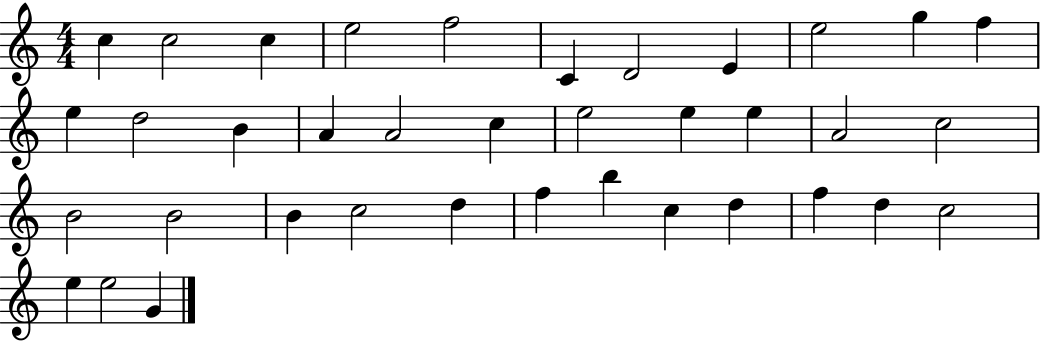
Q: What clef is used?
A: treble